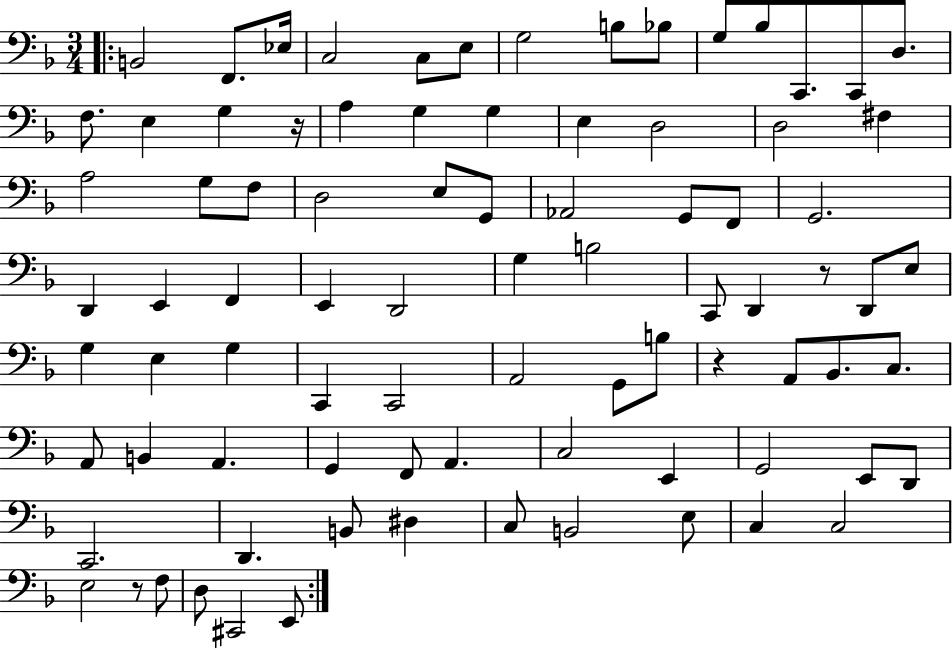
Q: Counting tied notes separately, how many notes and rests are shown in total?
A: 85